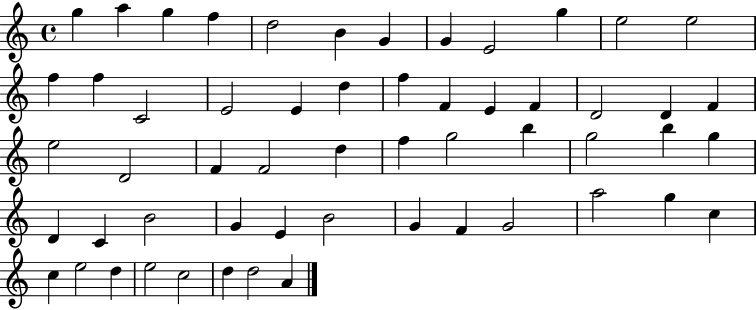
G5/q A5/q G5/q F5/q D5/h B4/q G4/q G4/q E4/h G5/q E5/h E5/h F5/q F5/q C4/h E4/h E4/q D5/q F5/q F4/q E4/q F4/q D4/h D4/q F4/q E5/h D4/h F4/q F4/h D5/q F5/q G5/h B5/q G5/h B5/q G5/q D4/q C4/q B4/h G4/q E4/q B4/h G4/q F4/q G4/h A5/h G5/q C5/q C5/q E5/h D5/q E5/h C5/h D5/q D5/h A4/q